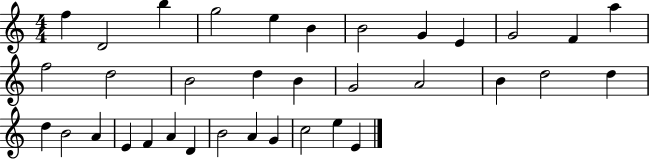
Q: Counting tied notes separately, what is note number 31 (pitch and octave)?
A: A4